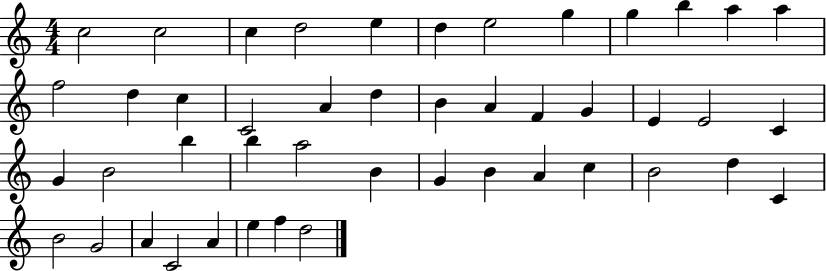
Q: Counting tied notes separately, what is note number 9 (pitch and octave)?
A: G5